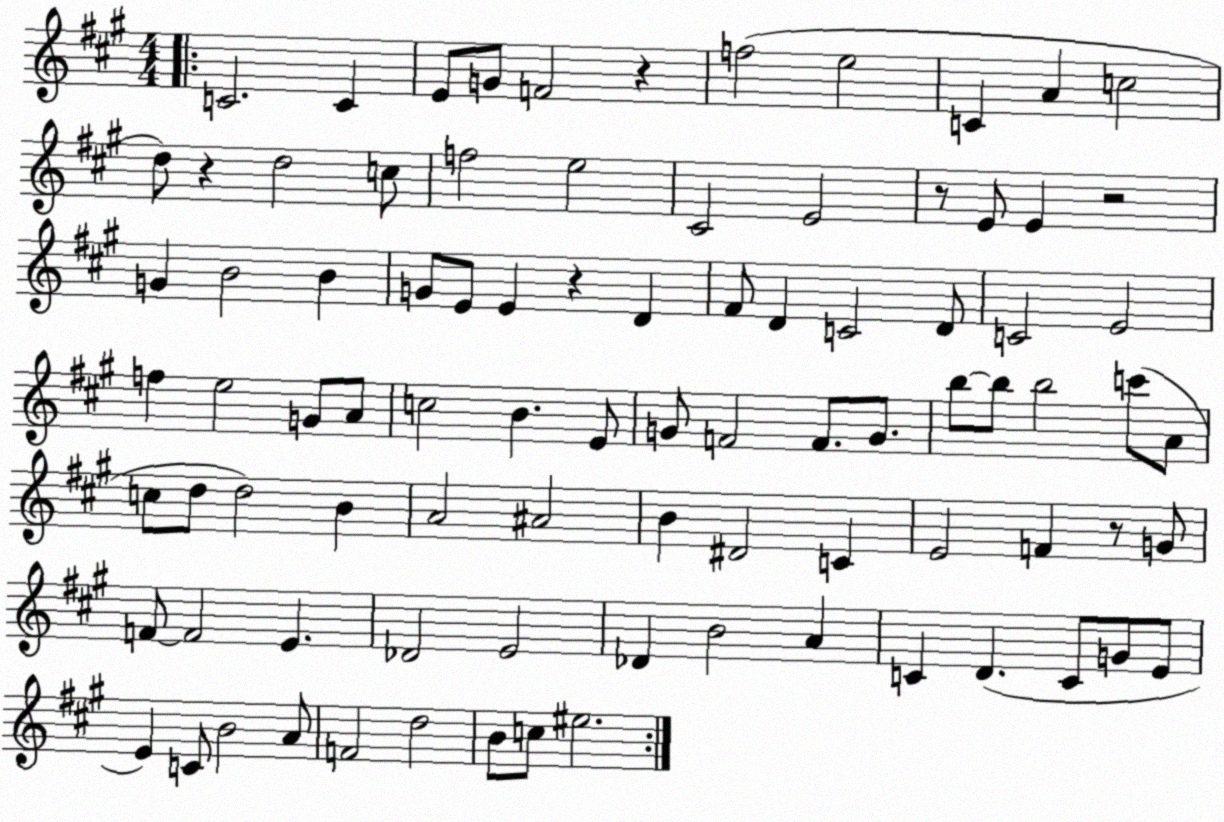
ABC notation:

X:1
T:
M:4/4
L:1/8
K:A
|: =C6 =C2 | E =G =F4 z2 | (=f4 e4 | =C2 A2 =c4 |
d) z2 d4 =c | =f4 e4 | C4 E4 | z E E2 z4 |
=G2 B4 B2 | =G E E2 z2 D2 | F D2 =C4 D | =C4 E4 |
=f2 e4 =G A | =c4 B3 E | =G =F4 =F3/2 =G3/2 | b- b b4 (=c' A |
=c d d4) B2 | A4 ^A4 | B2 ^D4 =C2 | E4 =F2 z =G |
=F- =F4 E3 | _D4 E4 | _D2 B4 A2 | =C2 (D3 =C =G E |
E2) =C B4 A | =F4 d4 | B =c ^e6 :|